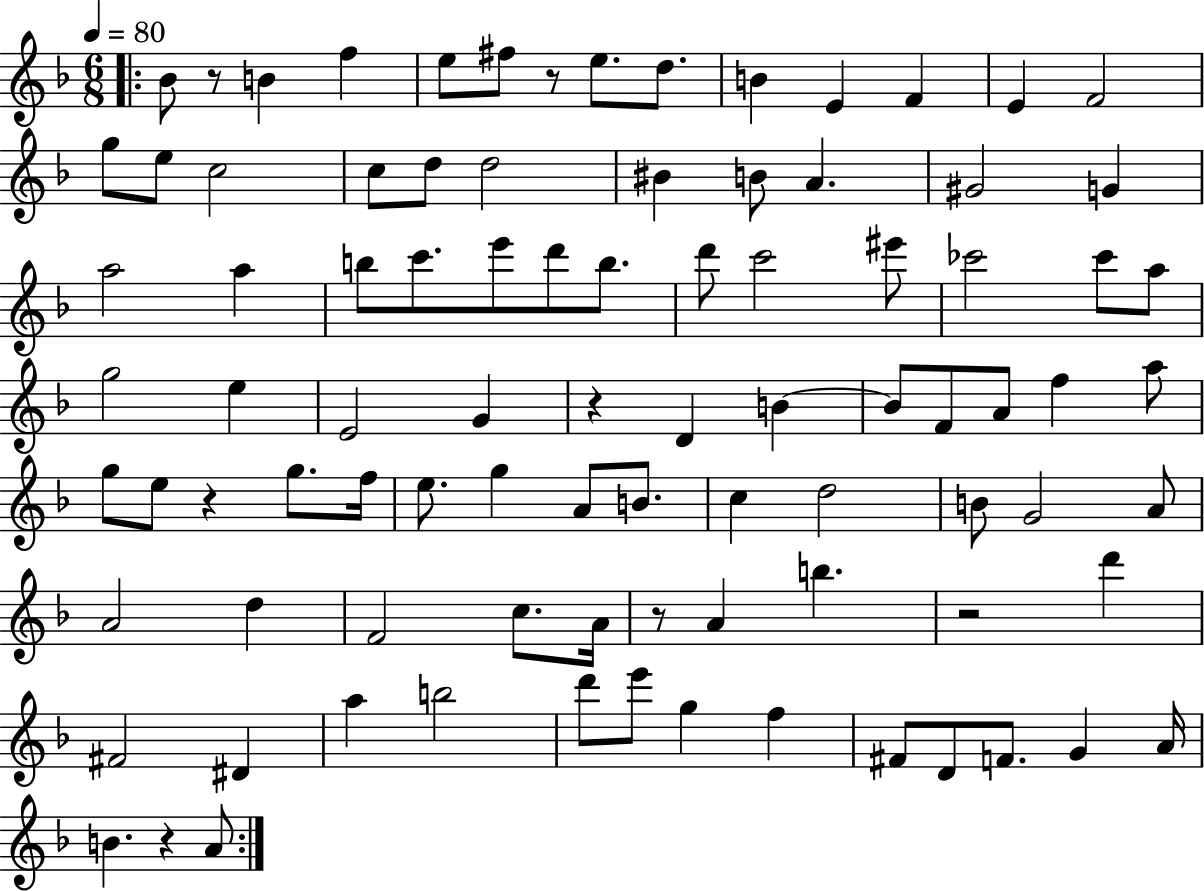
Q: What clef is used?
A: treble